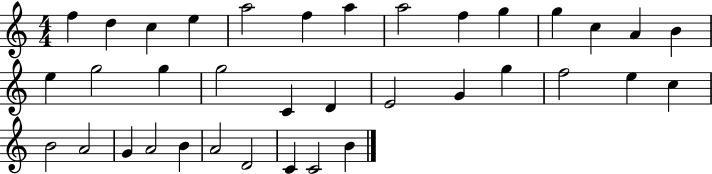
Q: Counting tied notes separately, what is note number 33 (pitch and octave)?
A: D4